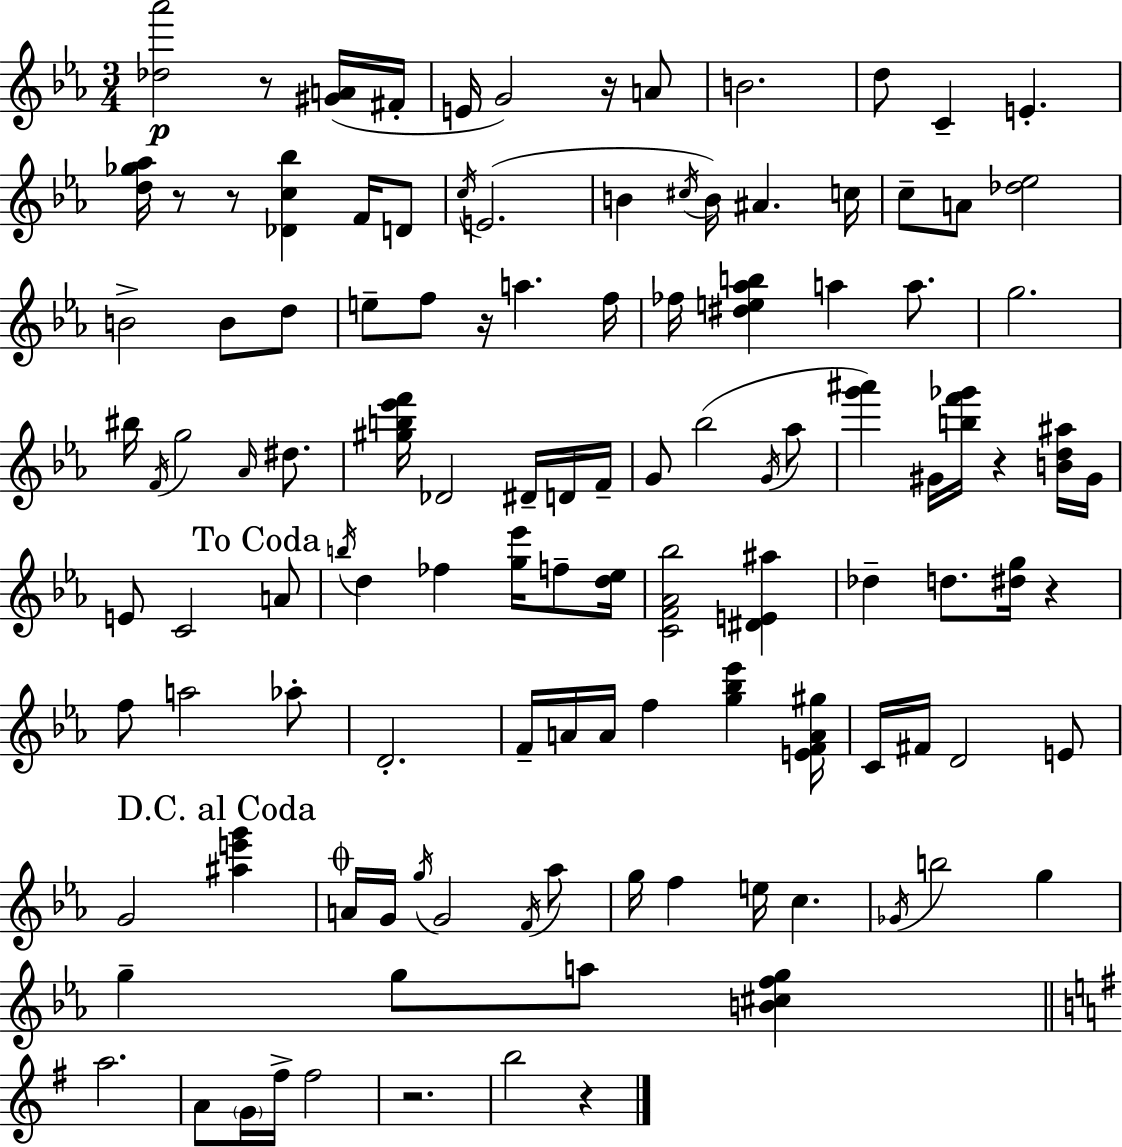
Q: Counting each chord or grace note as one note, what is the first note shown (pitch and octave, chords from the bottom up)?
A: [Db5,Ab6]